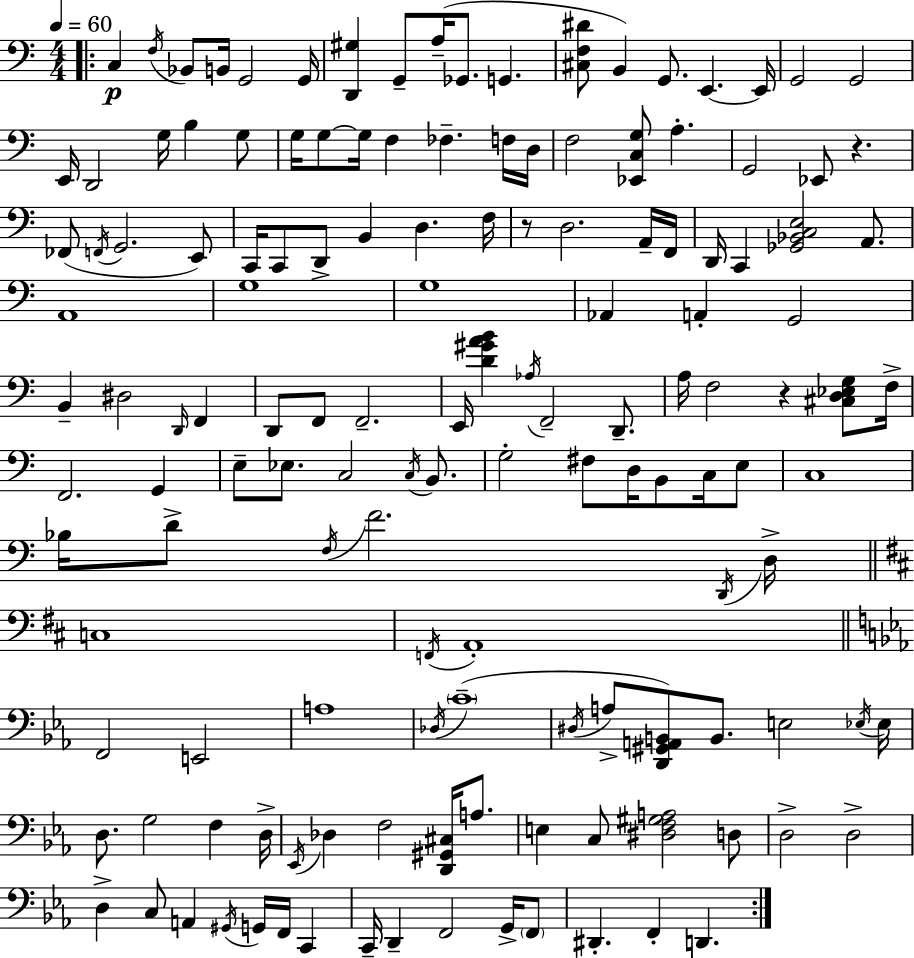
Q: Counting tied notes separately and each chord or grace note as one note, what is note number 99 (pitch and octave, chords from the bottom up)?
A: E2